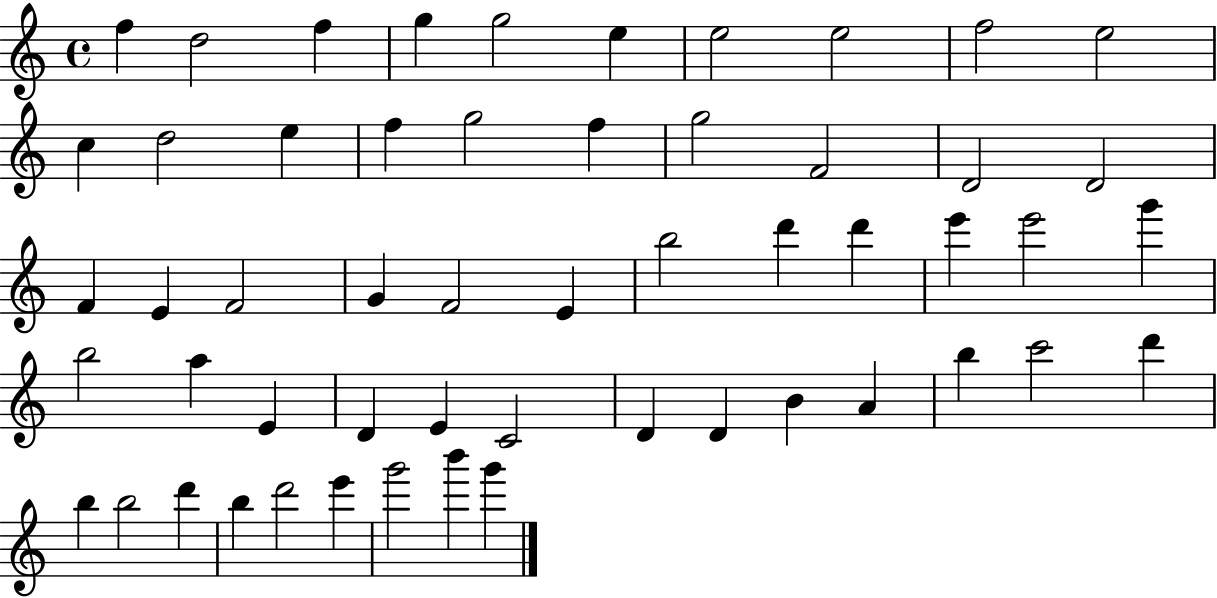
X:1
T:
M:C
L:1/8
K:C
f2 d4 f2 | g2 g4 e2 | e4 e4 | f4 e4 |
c2 d4 e2 | f2 g4 f2 | g4 F4 | D4 D4 |
F2 E2 F4 | G2 F4 E2 | b4 d'2 d'2 | e'2 e'4 g'2 |
b4 a2 E2 | D2 E2 C4 | D2 D2 B2 A2 | b2 c'4 d'2 |
b2 b4 d'2 | b2 d'4 e'2 | g'4 b'2 g'2 |]